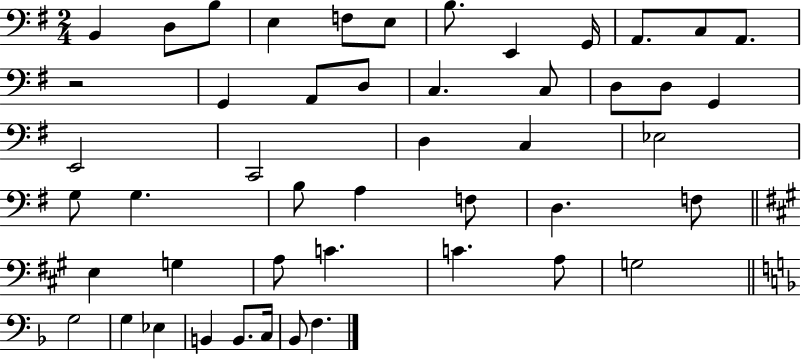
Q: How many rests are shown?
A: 1